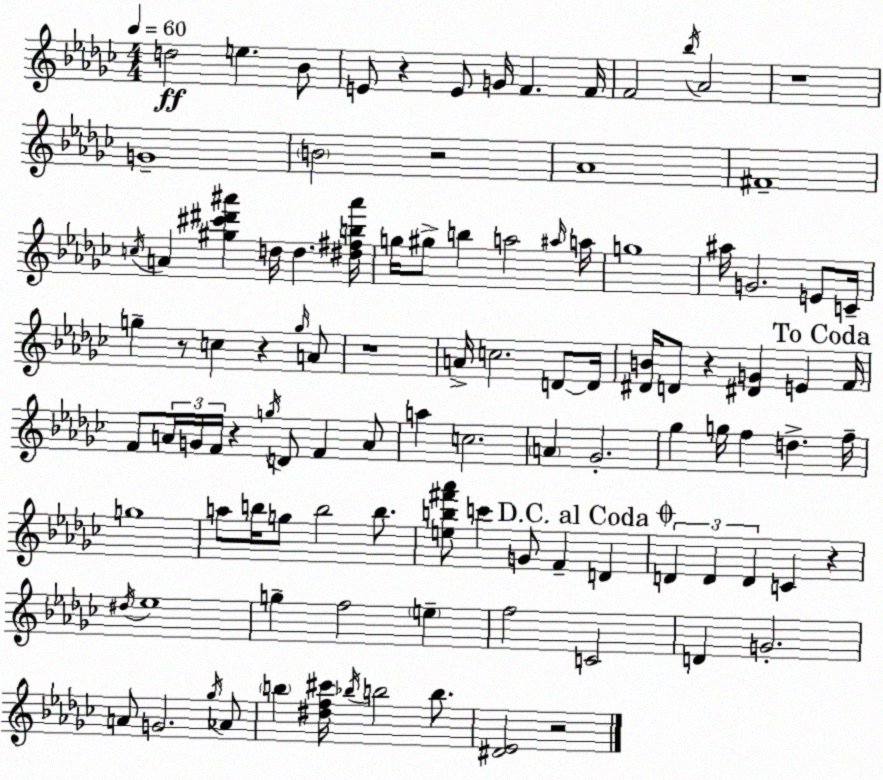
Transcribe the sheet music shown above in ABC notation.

X:1
T:
M:4/4
L:1/8
Q:1/4=60
K:Ebm
!ff!=d4 =e3 B | =E z2 =E =G/2 F3 F/2 | F4 {/b/2} A4 | z8 |
!tenuto!=G8 | =B4 z4 | A8 | !tenuto!^F8 |
{/=c/2} =A2 [^g^c'^d'^a']2 =d/2 =d3 [^d^f=b^a']/2 | =g/2 !accent!^g =b2 =a4 {^a/2} =a/2 | =g8 | ^a/2 =G6 =E !tenuto!=C/2 |
!tenuto!=g2 z =c2 z2 {=g/2} =A | z8 | !accent!=A/2 =c6 =D- =D/2 | [^D=B]/2 =D z2 [^D=G]2 =E2 F/2 "^To Coda"|
F (3=A/2 =G/2 F/2 z2 {/=g/2} =D F2 =A | =a2 =c6 | =A2 .G6 | g2 =g/2 f2 !accent!=d3 !tenuto!f/2 |
=g8 | =a =b/2 =g =b4 =b3/2 | [=e=b^f'a'] =c'2 =G !tenuto!=F2 =D2 "^D.C. al Coda"| (3!coda!=D2 =D2 =D2 =C2 z2 |
{/^d/2} e8 | !tenuto!=g2 f4 !tenuto!=e2 | f4 =C4 | =D2 .=G6 |
=A =G6 {/_g/2} _A | =b2 [^df^c']/2 {/_b/2} =b4 =b3/2 | [^DE]4 z4 |]